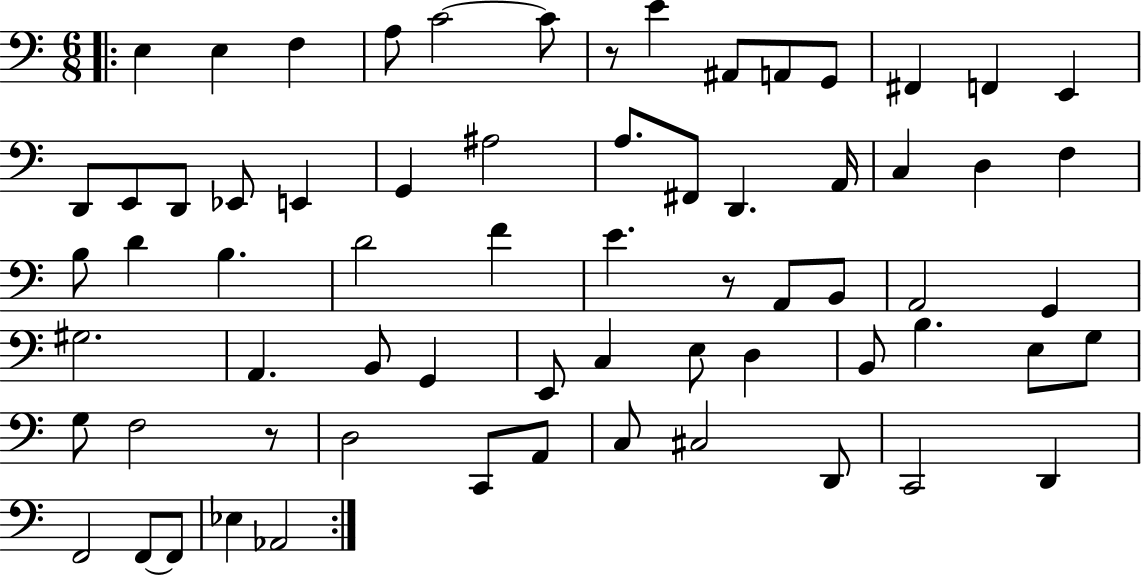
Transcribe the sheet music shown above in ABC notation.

X:1
T:
M:6/8
L:1/8
K:C clef=bass
|: E,2 E,2 F,2 | A, C4- C | z E2 ^A,, =A,, G,, | ^F,,2 =F,,2 E,,2 |
D,, E,, D,, _E,, =E,,2 | G,,2 ^A,4 | A,3/2 ^F,, D,,3 A,,/2 | C,2 D,2 F,2 |
B, D2 B,3 | D4 F2 | E3 z A,, B,, | A,,4 G,,2 |
^G,6 | A,,3 B,, G,,2 | E,, C,2 E, D,2 | B,, B,3 E, G, |
G, F,4 z | D,4 C,, A,, | C, ^C,4 D,, | C,,4 D,,2 |
F,,4 F,,- F,, | _E,2 _A,,4 :|